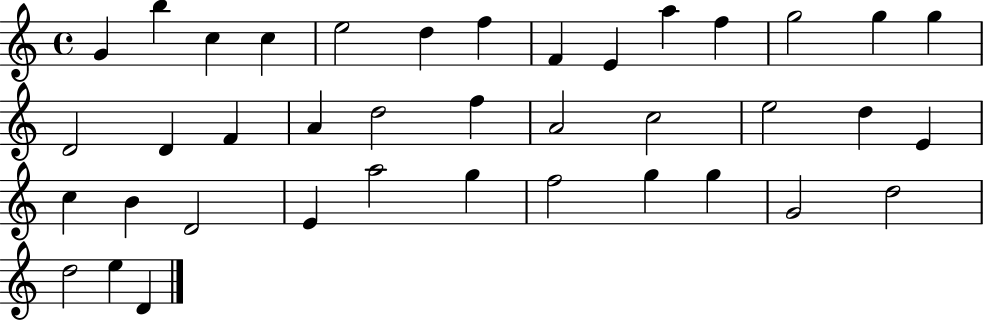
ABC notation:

X:1
T:
M:C
L:1/8
K:C
G2 b2 c2 c2 | e4 d2 f2 | F2 E2 a2 f2 | g4 g2 g2 |
D4 D2 F2 | A2 d4 f2 | A4 c4 | e4 d2 E2 |
c2 B2 D4 | E2 a4 g2 | f4 g2 g2 | G4 d4 |
d4 e2 D2 |]